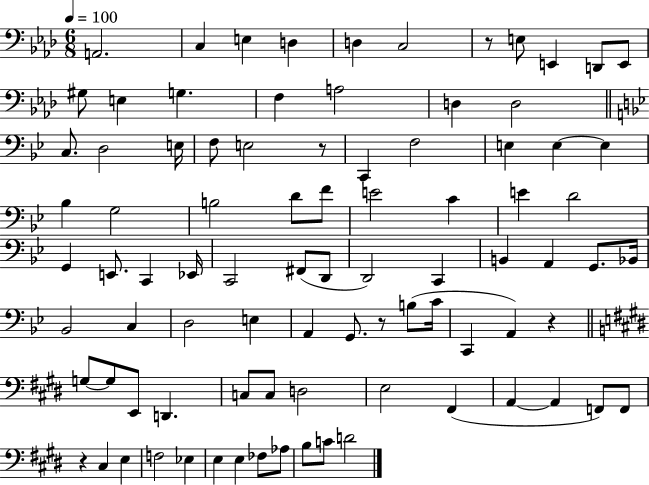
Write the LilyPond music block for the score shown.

{
  \clef bass
  \numericTimeSignature
  \time 6/8
  \key aes \major
  \tempo 4 = 100
  a,2. | c4 e4 d4 | d4 c2 | r8 e8 e,4 d,8 e,8 | \break gis8 e4 g4. | f4 a2 | d4 d2 | \bar "||" \break \key bes \major c8. d2 e16 | f8 e2 r8 | c,4 f2 | e4 e4~ e4 | \break bes4 g2 | b2 d'8 f'8 | e'2 c'4 | e'4 d'2 | \break g,4 e,8. c,4 ees,16 | c,2 fis,8( d,8 | d,2) c,4 | b,4 a,4 g,8. bes,16 | \break bes,2 c4 | d2 e4 | a,4 g,8. r8 b8( c'16 | c,4 a,4) r4 | \break \bar "||" \break \key e \major g8~ g8 e,8 d,4. | c8 c8 d2 | e2 fis,4( | a,4~ a,4 f,8) f,8 | \break r4 cis4 e4 | f2 ees4 | e4 e4 fes8 aes8 | b8 c'8 d'2 | \break \bar "|."
}